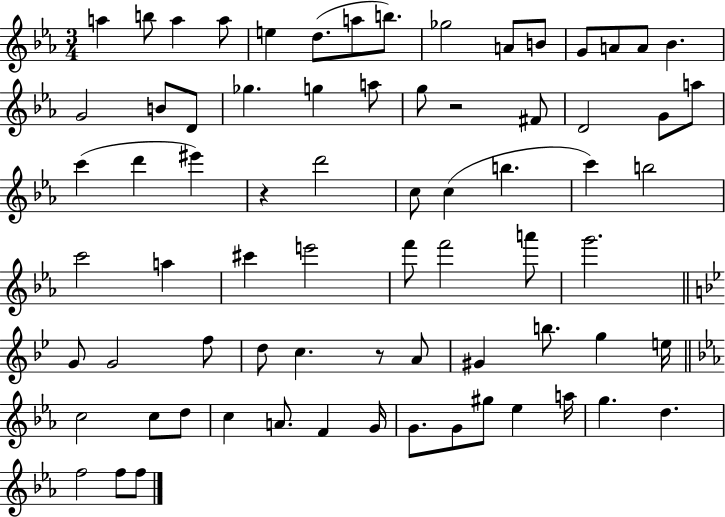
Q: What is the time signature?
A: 3/4